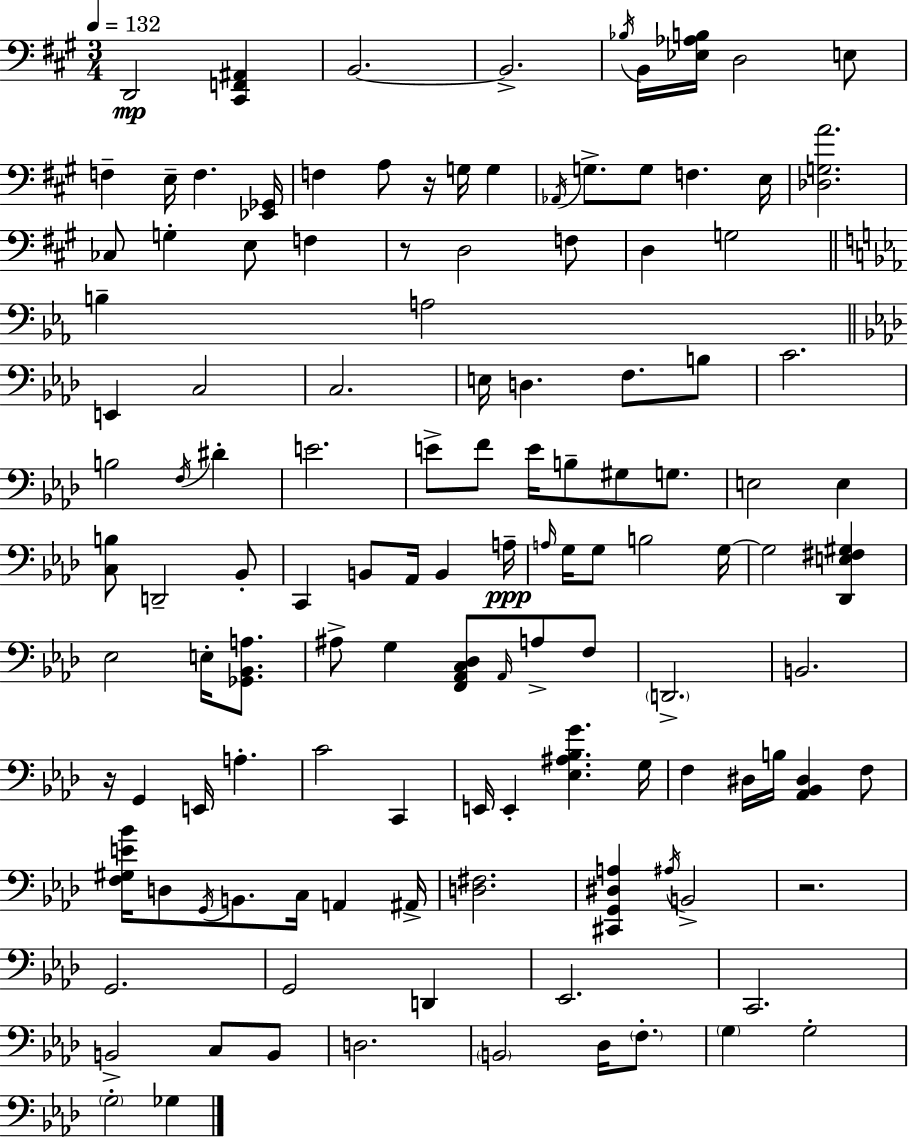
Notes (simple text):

D2/h [C#2,F2,A#2]/q B2/h. B2/h. {Bb3/s} B2/s [Eb3,Ab3,B3]/s D3/h E3/e F3/q E3/s F3/q. [Eb2,Gb2]/s F3/q A3/e R/s G3/s G3/q {Ab2/s} G3/e. G3/e F3/q. E3/s [Db3,G3,A4]/h. Cb3/e G3/q E3/e F3/q R/e D3/h F3/e D3/q G3/h B3/q A3/h E2/q C3/h C3/h. E3/s D3/q. F3/e. B3/e C4/h. B3/h {F3/s} D#4/q E4/h. E4/e F4/e E4/s B3/e G#3/e G3/e. E3/h E3/q [C3,B3]/e D2/h Bb2/e C2/q B2/e Ab2/s B2/q A3/s {A3/s} G3/s G3/e B3/h G3/s G3/h [Db2,E3,F#3,G#3]/q Eb3/h E3/s [Gb2,Bb2,A3]/e. A#3/e G3/q [F2,Ab2,C3,Db3]/e {Ab2/s} A3/e F3/e D2/h. B2/h. R/s G2/q E2/s A3/q. C4/h C2/q E2/s E2/q [Eb3,A#3,Bb3,G4]/q. G3/s F3/q D#3/s B3/s [Ab2,Bb2,D#3]/q F3/e [F3,G#3,E4,Bb4]/s D3/e {G2/s} B2/e. C3/s A2/q A#2/s [D3,F#3]/h. [C#2,G2,D#3,A3]/q {A#3/s} B2/h R/h. G2/h. G2/h D2/q Eb2/h. C2/h. B2/h C3/e B2/e D3/h. B2/h Db3/s F3/e. G3/q G3/h G3/h Gb3/q